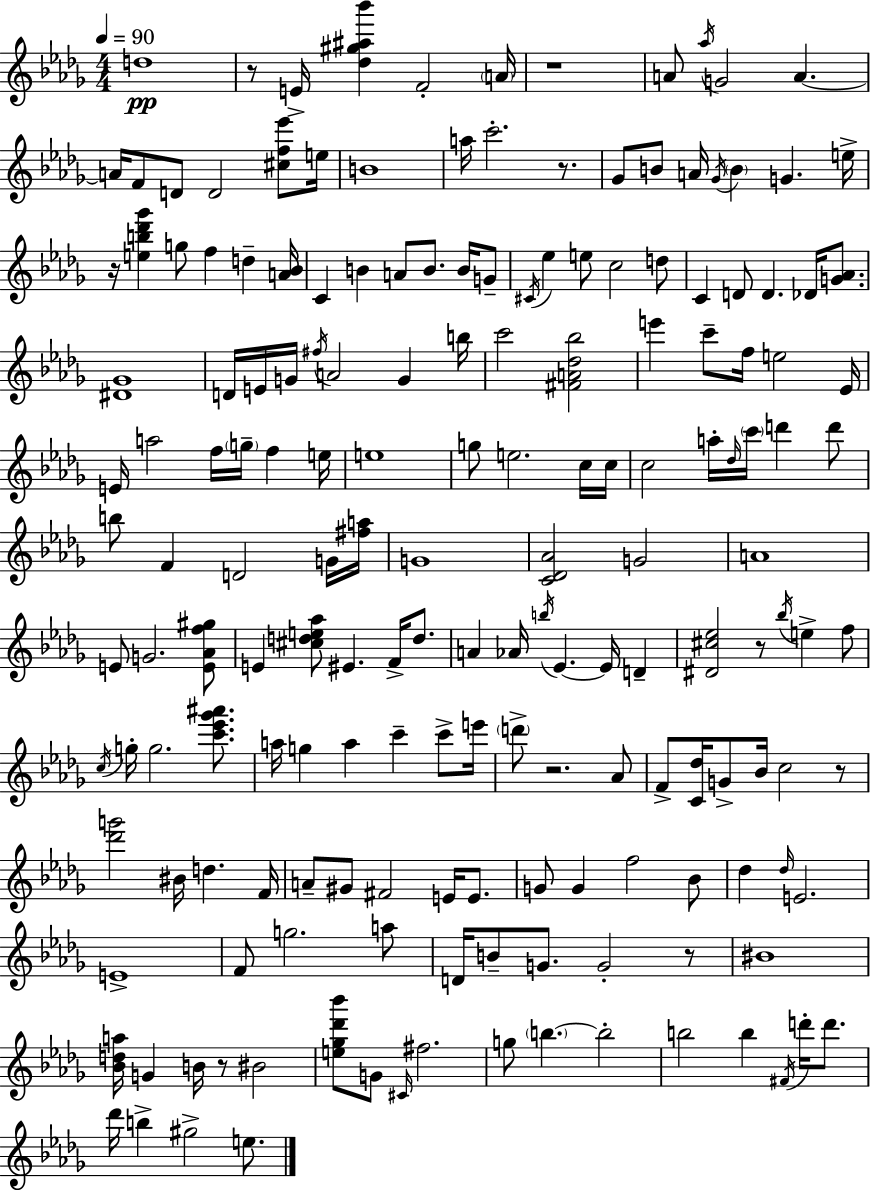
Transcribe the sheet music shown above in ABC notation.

X:1
T:
M:4/4
L:1/8
Q:1/4=90
K:Bbm
!pp!=d8 | z !accent!=E/2 [d^g^ab']2 .F4 =A/2 | z8 | =A {/_a/2} =G4 =A3- |
=A/2 F =D =D4 [^cfe'] =e/2 | =B8 | =a/2 .c'6 z3/2 | G =B =A/2 {/G/2} =B2 =G3 !accent!=e/2 |
z/2 [=e=bd'g']2 =g f2 !tenuto!=d2 [=A_B]/2 | C2 =B2 =A =B3/2 =B/2 !tenuto!=G | {/^C/2} e2 =e =c4 =d | C2 =D =D3 _D/2 [=GA]3/2 |
[^DG]8 | =D/2 =E/2 =G/2 {/^f/2} =A4 =G2 =b/2 | c'4 [^F=Adb]4 | =e'2 !tenuto!c' f/2 =e4 _E/2 |
=E/2 =a4 f/2 !tenuto!=g/2 f2 =e/2 | =e8 | =g =e6 c/2 c/2 | c4 .=a/2 {d/2} c'/2 =d'2 =d' |
=b F2 =D4 =G/2 [^f=a]/2 | =G8 | [CDA]4 =G4 | =A8 |
=E =G6 [=EAf^g] | =E2 [^c=d=ea] ^E3 !accent!F/2 =d3/2 | =A2 _A/2 {/=b/2} E3- E/2 !tenuto!=D2 | [^D^ce]4 z {/b/2} !accent!=e2 f |
{/c/2} .=g/2 =g6 [c'e'_g'^a']3/2 | =a/2 =g2 =a2 !tenuto!c'2 !accent!c' =e'/2 | !accent!=d' z6 A | !accent!F [Cd]/2 !accent!=G B/2 c4 z |
[d'=g']4 ^B/2 =d3 F/2 | !tenuto!=A ^G ^F4 =E/2 =E3/2 | =G =G2 f4 B | d2 {d/2} =E6 |
!accent!=E8 | F =g6 =a | =D/2 !tenuto!=B =G3/2 .=G4 z | ^B8 |
[B=d=a]/2 =G2 =B/2 z ^B4 | [=egd'b'] =G {^C/2} ^f6 | =g =b3- .=b4 | =b4 =b2 {/^F/2} .=d'/2 =d'3/2 |
d'/2 !accent!=b2 !accent!^g4 =e3/2 |]